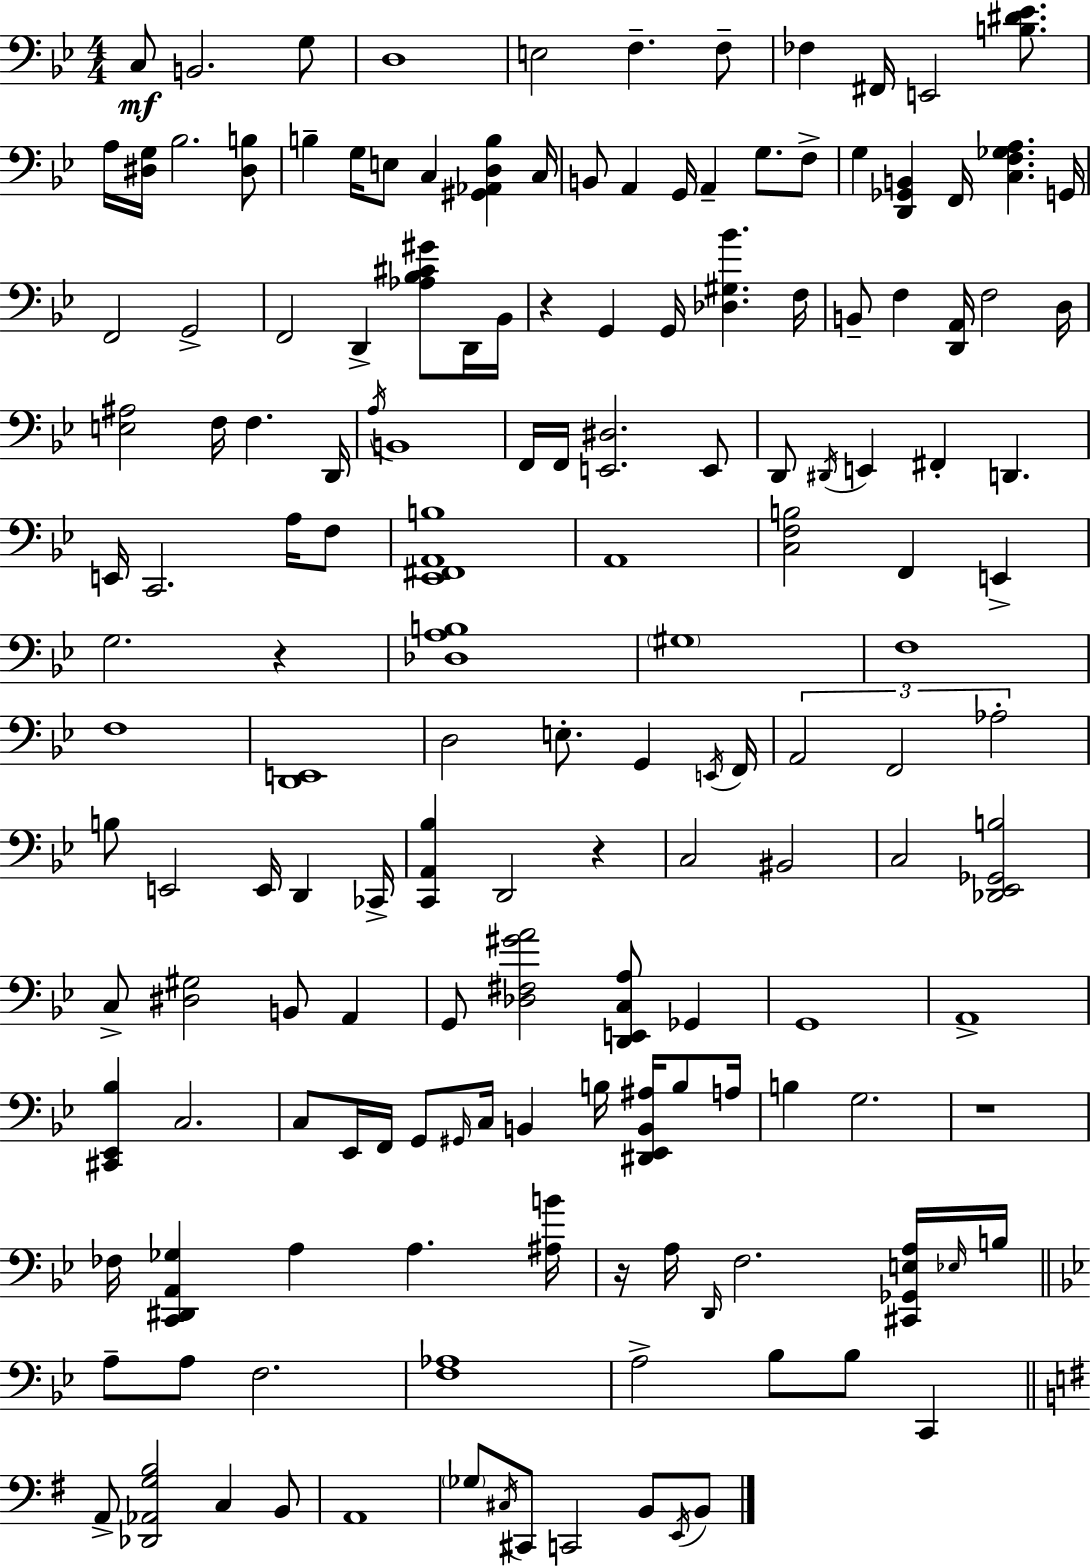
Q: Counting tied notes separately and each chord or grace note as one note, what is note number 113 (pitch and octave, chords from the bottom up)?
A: G2